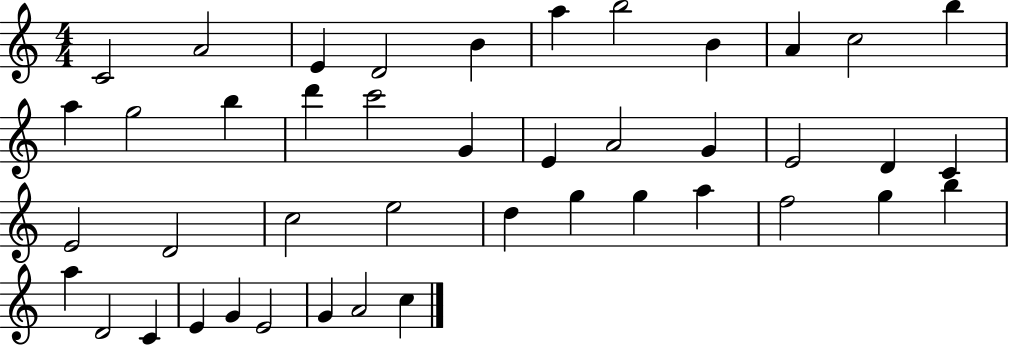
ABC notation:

X:1
T:
M:4/4
L:1/8
K:C
C4 A4 | E2 D4 B2 | a2 b4 B2 | A2 c4 b2 |
a2 g4 b2 | d'2 c'4 G2 | E2 A4 G2 | E4 D2 C2 |
E4 D4 | c4 e4 | d2 g2 g2 a2 | f4 g2 b2 |
a2 D4 C2 | E2 G2 E4 | G2 A4 c2 |]